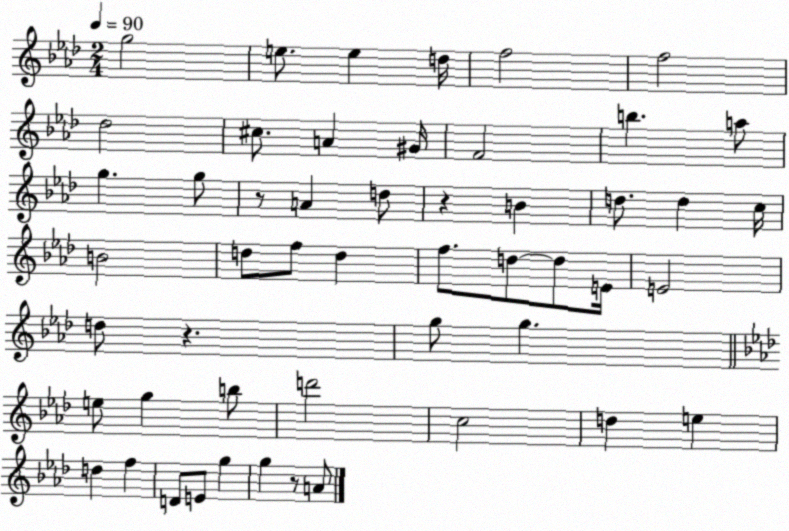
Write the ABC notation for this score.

X:1
T:
M:2/4
L:1/8
Q:1/4=90
K:Ab
g4 | =e3/2 =e2 =d/2 | f4 | f4 |
d4 | ^c3/2 =A2 ^G/2 | F4 | =b3 =a |
g3 g | z =A2 =d | z2 =B2 | =d3/2 =d2 c/2 |
=B4 | =d f =d2 | f3/2 =d- =d =E/2 | =E4 |
=d z3 | g g3 ||
K:Fm
=e g2 =b | =d'4 | c4 | =d2 =e2 |
=d2 f2 | =D =E g2 | g2 z =A |]